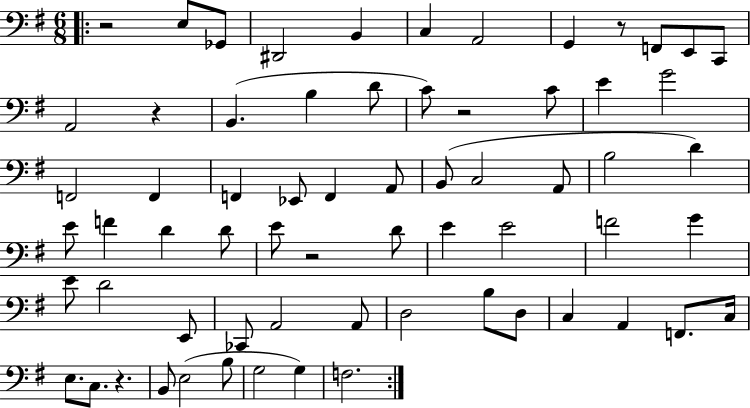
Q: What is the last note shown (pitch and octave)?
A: F3